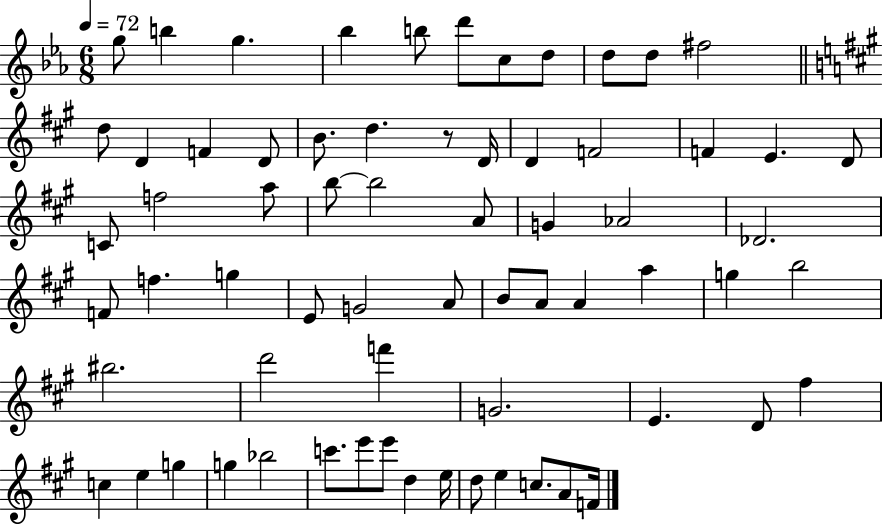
X:1
T:
M:6/8
L:1/8
Q:1/4=72
K:Eb
g =b2 g3 | b2 =b d' c d | d d ^f4 ||
K:A
d D2 =F2 D | B3/2 d3 z D/2 | D2 =F4 | =F2 E3 D |
=C =f4 a | b- b4 A | =G2 _A4 | _D6 |
=F =f3 =g2 | E =G4 A | B A A2 a2 | =g2 b4 |
^b6 | d'4 =f'2 | =G6 | E3 D f2 |
=c2 e2 =g2 | =g2 _b4 | =c'3/2 e' e' d2 e/2 | d e2 =c3/2 A =F/2 |]